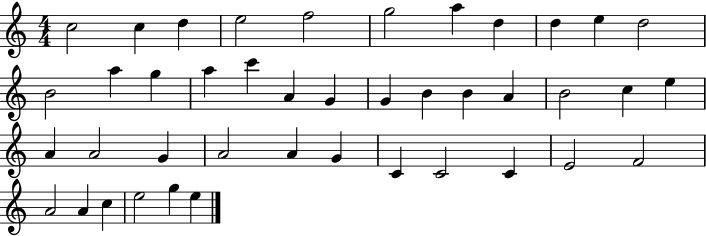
{
  \clef treble
  \numericTimeSignature
  \time 4/4
  \key c \major
  c''2 c''4 d''4 | e''2 f''2 | g''2 a''4 d''4 | d''4 e''4 d''2 | \break b'2 a''4 g''4 | a''4 c'''4 a'4 g'4 | g'4 b'4 b'4 a'4 | b'2 c''4 e''4 | \break a'4 a'2 g'4 | a'2 a'4 g'4 | c'4 c'2 c'4 | e'2 f'2 | \break a'2 a'4 c''4 | e''2 g''4 e''4 | \bar "|."
}